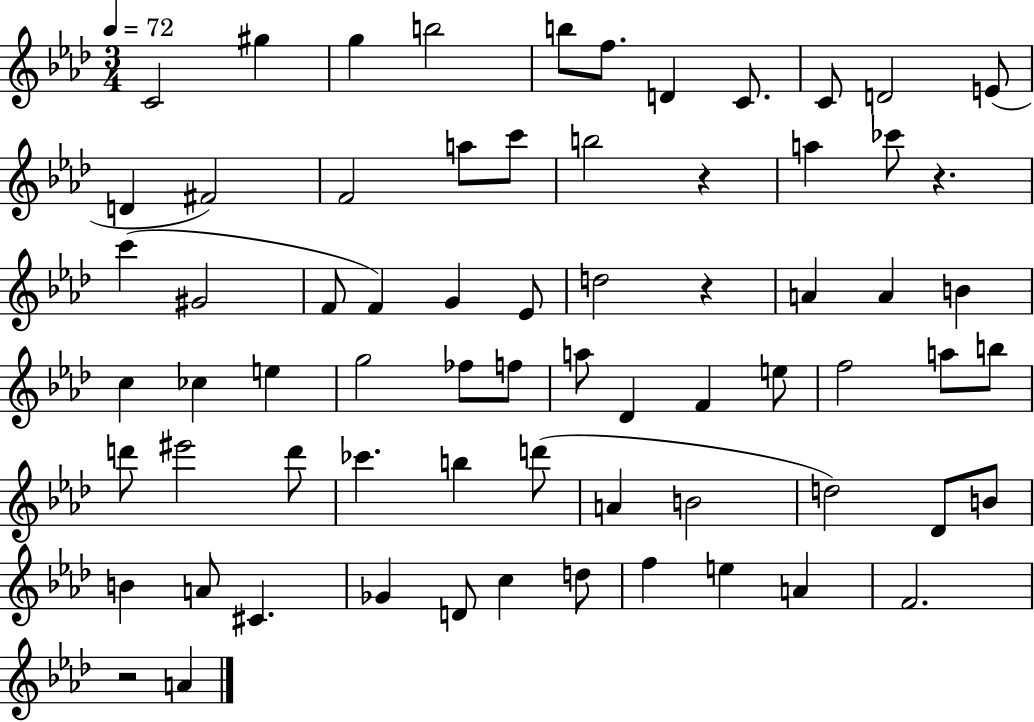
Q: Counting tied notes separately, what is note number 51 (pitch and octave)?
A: D5